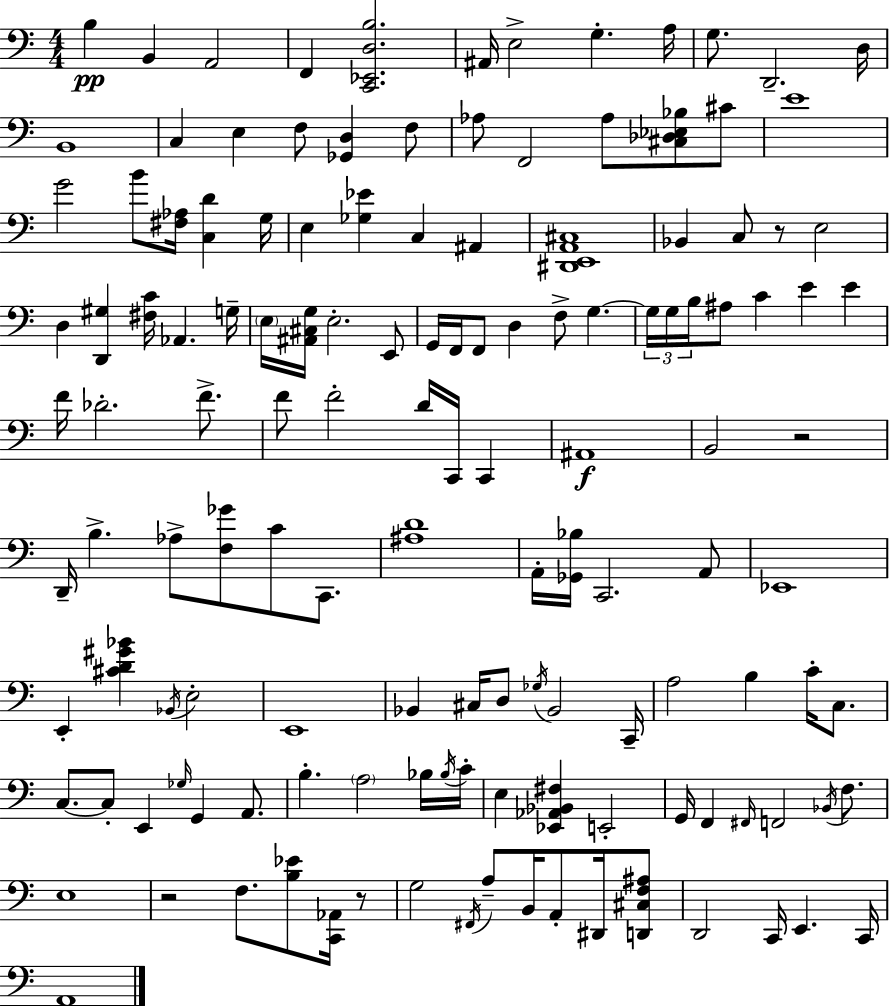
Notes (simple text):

B3/q B2/q A2/h F2/q [C2,Eb2,D3,B3]/h. A#2/s E3/h G3/q. A3/s G3/e. D2/h. D3/s B2/w C3/q E3/q F3/e [Gb2,D3]/q F3/e Ab3/e F2/h Ab3/e [C#3,Db3,Eb3,Bb3]/e C#4/e E4/w G4/h B4/e [F#3,Ab3]/s [C3,D4]/q G3/s E3/q [Gb3,Eb4]/q C3/q A#2/q [D#2,E2,A2,C#3]/w Bb2/q C3/e R/e E3/h D3/q [D2,G#3]/q [F#3,C4]/s Ab2/q. G3/s E3/s [A#2,C#3,G3]/s E3/h. E2/e G2/s F2/s F2/e D3/q F3/e G3/q. 3(G3/s G3/s B3/s) A#3/e C4/q E4/q E4/q F4/s Db4/h. F4/e. F4/e F4/h D4/s C2/s C2/q A#2/w B2/h R/h D2/s B3/q. Ab3/e [F3,Gb4]/e C4/e C2/e. [A#3,D4]/w A2/s [Gb2,Bb3]/s C2/h. A2/e Eb2/w E2/q [C#4,D4,G#4,Bb4]/q {Bb2/s} E3/h E2/w Bb2/q C#3/s D3/e {Gb3/s} Bb2/h C2/s A3/h B3/q C4/s C3/e. C3/e. C3/e E2/q {Gb3/s} G2/q A2/e. B3/q. A3/h Bb3/s {Bb3/s} C4/s E3/q [Eb2,Ab2,Bb2,F#3]/q E2/h G2/s F2/q {F#2/s} F2/h {Bb2/s} F3/e. E3/w R/h F3/e. [B3,Eb4]/e [C2,Ab2]/s R/e G3/h {F#2/s} A3/e B2/s A2/e D#2/s [D2,C#3,F3,A#3]/e D2/h C2/s E2/q. C2/s A2/w